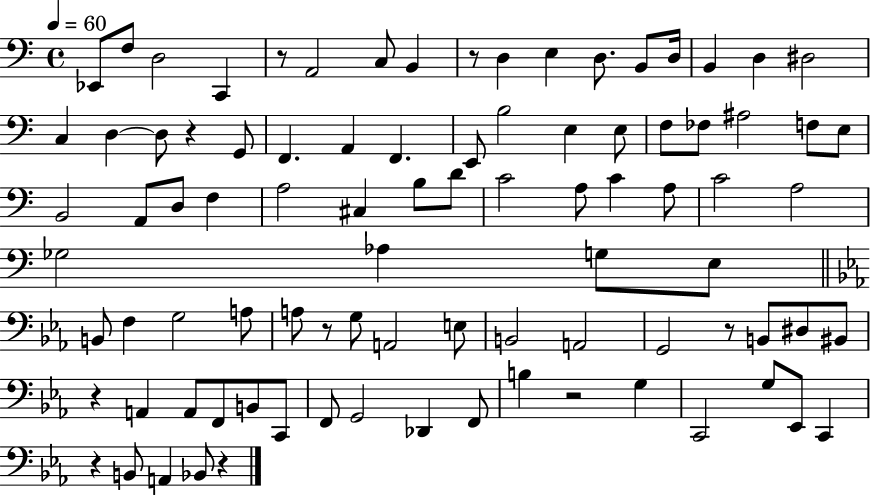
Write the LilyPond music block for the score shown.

{
  \clef bass
  \time 4/4
  \defaultTimeSignature
  \key c \major
  \tempo 4 = 60
  ees,8 f8 d2 c,4 | r8 a,2 c8 b,4 | r8 d4 e4 d8. b,8 d16 | b,4 d4 dis2 | \break c4 d4~ d8 r4 g,8 | f,4. a,4 f,4. | e,8 b2 e4 e8 | f8 fes8 ais2 f8 e8 | \break b,2 a,8 d8 f4 | a2 cis4 b8 d'8 | c'2 a8 c'4 a8 | c'2 a2 | \break ges2 aes4 g8 e8 | \bar "||" \break \key c \minor b,8 f4 g2 a8 | a8 r8 g8 a,2 e8 | b,2 a,2 | g,2 r8 b,8 dis8 bis,8 | \break r4 a,4 a,8 f,8 b,8 c,8 | f,8 g,2 des,4 f,8 | b4 r2 g4 | c,2 g8 ees,8 c,4 | \break r4 b,8 a,4 bes,8 r4 | \bar "|."
}